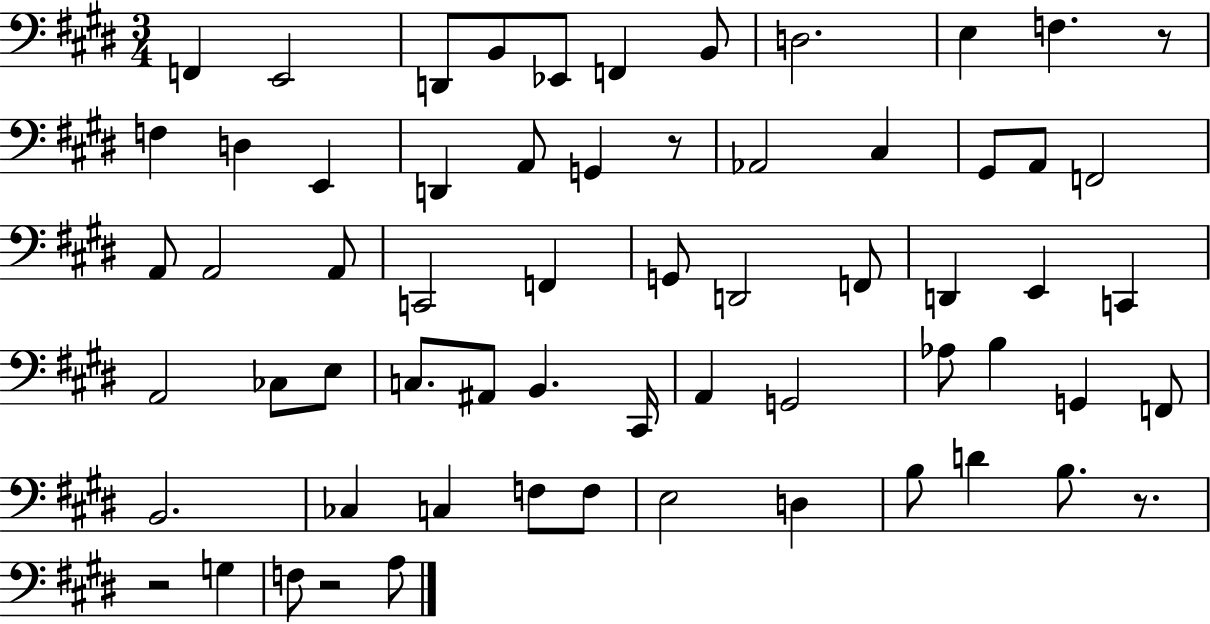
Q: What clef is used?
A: bass